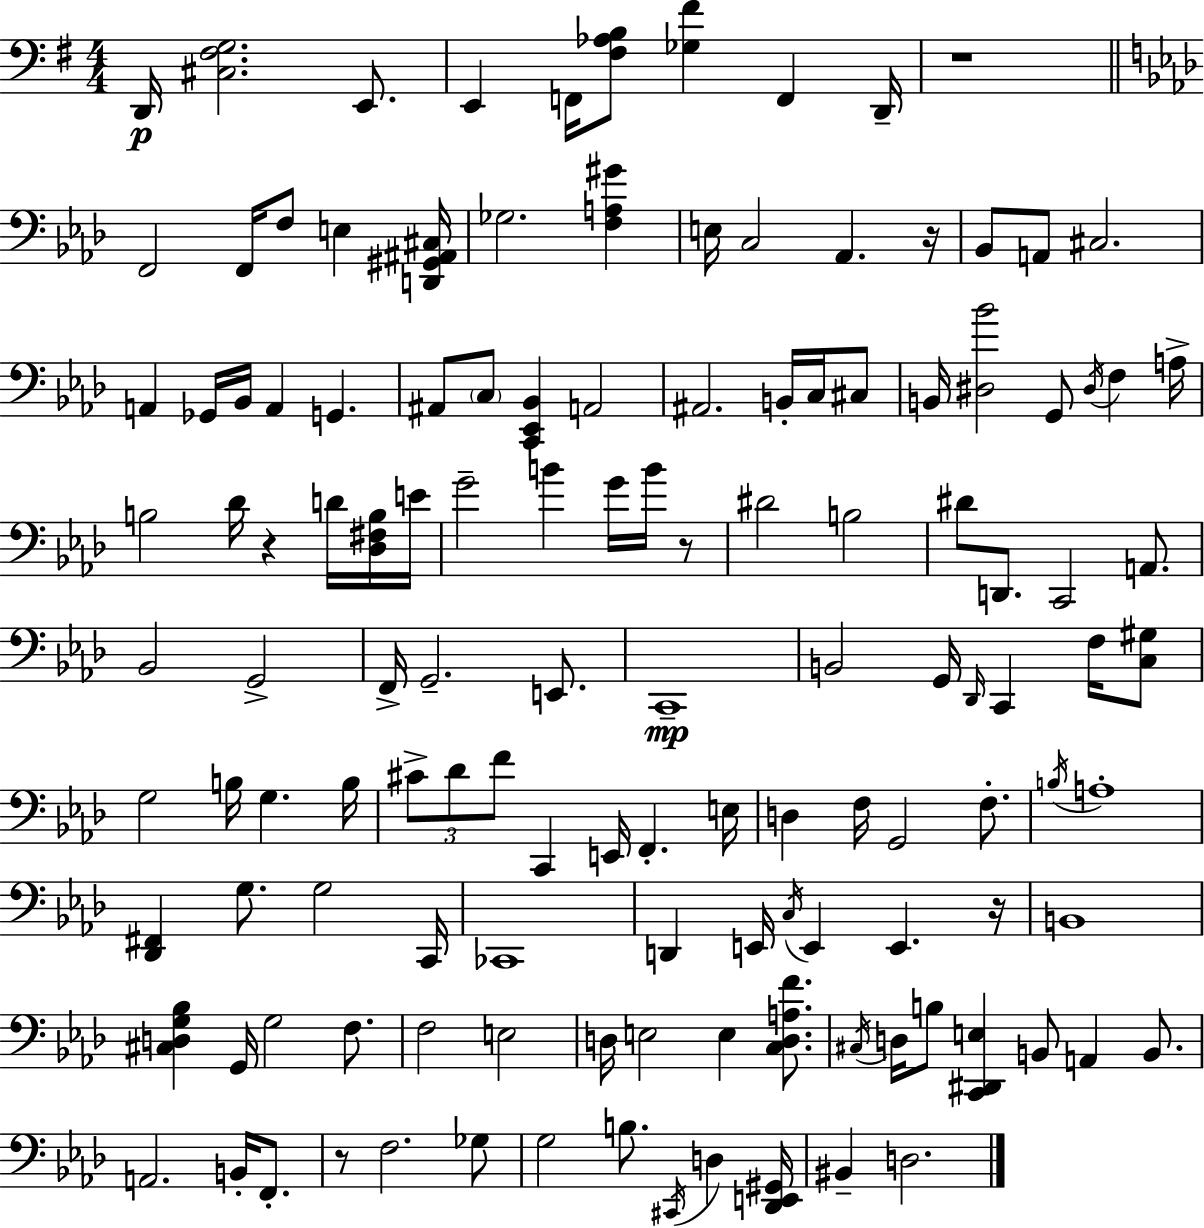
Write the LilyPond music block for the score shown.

{
  \clef bass
  \numericTimeSignature
  \time 4/4
  \key g \major
  d,16\p <cis fis g>2. e,8. | e,4 f,16 <fis aes b>8 <ges fis'>4 f,4 d,16-- | r1 | \bar "||" \break \key aes \major f,2 f,16 f8 e4 <d, gis, ais, cis>16 | ges2. <f a gis'>4 | e16 c2 aes,4. r16 | bes,8 a,8 cis2. | \break a,4 ges,16 bes,16 a,4 g,4. | ais,8 \parenthesize c8 <c, ees, bes,>4 a,2 | ais,2. b,16-. c16 cis8 | b,16 <dis bes'>2 g,8 \acciaccatura { dis16 } f4 a16-> | \break b2 des'16 r4 d'16 <des fis b>16 e'16 | g'2-- b'4 g'16 b'16 r8 | dis'2 b2 | dis'8 d,8. c,2 a,8. | \break bes,2 g,2-> | f,16-> g,2.-- e,8. | c,1--\mp | b,2 g,16 \grace { des,16 } c,4 f16 <c gis>8 | \break g2 b16 g4. b16 | \tuplet 3/2 { cis'8-> des'8 f'8 } c,4 e,16 f,4.-. e16 | d4 f16 g,2 f8.-. | \acciaccatura { b16 } a1-. | \break <des, fis,>4 g8. g2 c,16 | ces,1 | d,4 e,16 \acciaccatura { c16 } e,4 e,4. r16 | b,1 | \break <cis d g bes>4 g,16 g2 f8. | f2 e2 | d16 e2 e4 <c d a f'>8. | \acciaccatura { cis16 } d16 b8 <c, dis, e>4 b,8 a,4 b,8. | \break a,2. b,16-. f,8.-. | r8 f2. ges8 | g2 b8. \acciaccatura { cis,16 } d4 <des, e, gis,>16 | bis,4-- d2. | \break \bar "|."
}